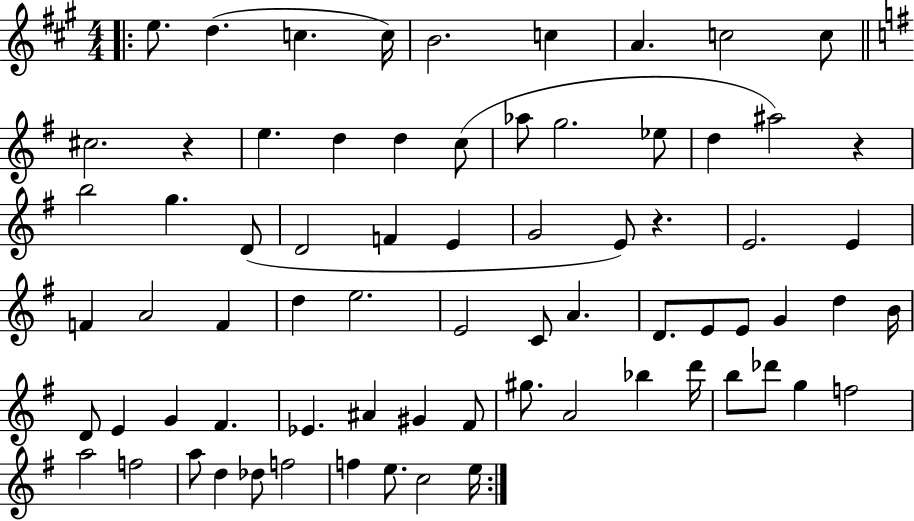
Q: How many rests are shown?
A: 3